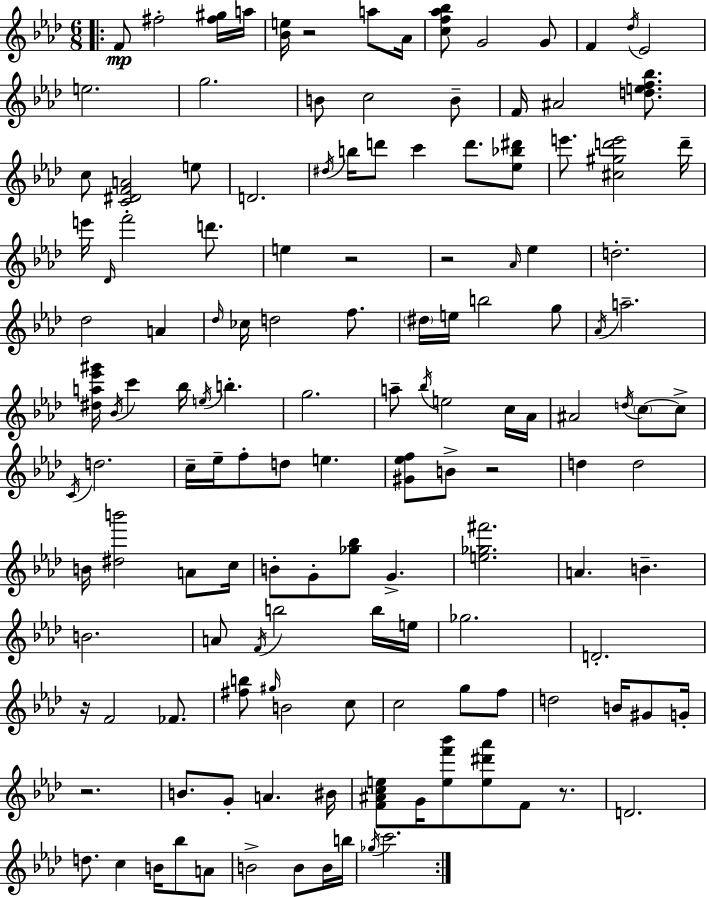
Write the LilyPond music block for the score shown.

{
  \clef treble
  \numericTimeSignature
  \time 6/8
  \key aes \major
  \repeat volta 2 { \bar ".|:" f'8\mp fis''2-. <fis'' gis''>16 a''16 | <bes' e''>16 r2 a''8 aes'16 | <c'' f'' aes'' bes''>8 g'2 g'8 | f'4 \acciaccatura { des''16 } ees'2 | \break e''2. | g''2. | b'8 c''2 b'8-- | f'16 ais'2 <d'' e'' f'' bes''>8. | \break c''8 <c' dis' f' a'>2 e''8 | d'2. | \acciaccatura { dis''16 } b''16 d'''8 c'''4 d'''8. <ees'' bes'' dis'''>8 | e'''8. <cis'' gis'' d''' e'''>2 d'''16-- | \break e'''16 \grace { des'16 } f'''2-. d'''8. | e''4 r2 | r2 \grace { aes'16 } ees''4 | d''2.-. | \break des''2 a'4 | \grace { des''16 } ces''16 d''2 f''8. | \parenthesize dis''16 e''16 b''2 g''8 | \acciaccatura { aes'16 } a''2.-- | \break <dis'' a'' ees''' gis'''>16 \acciaccatura { bes'16 } c'''4 bes''16 \acciaccatura { e''16 } b''4.-. | g''2. | a''8-- \acciaccatura { bes''16 } e''2 c''16 aes'16 | ais'2 \acciaccatura { d''16 } \parenthesize c''8~ c''8-> | \break \acciaccatura { c'16 } d''2. | c''16-- ees''16-- f''8-. d''8 e''4. | <gis' ees'' f''>8 b'8-> r2 | d''4 d''2 | \break b'16 <dis'' b'''>2 a'8 c''16 | b'8-. g'8-. <ges'' bes''>8 g'4.-> | <e'' ges'' fis'''>2. | a'4. b'4.-- | \break b'2. | a'8 \acciaccatura { f'16 } b''2 b''16 e''16 | ges''2. | d'2.-. | \break r16 f'2 fes'8. | <fis'' b''>8 \grace { gis''16 } b'2 c''8 | c''2 g''8 f''8 | d''2 b'16 gis'8 g'16-. | \break r2. | b'8. g'8-. a'4. bis'16 | <f' ais' c'' e''>8 g'16 <e'' f''' bes'''>8 <e'' dis''' aes'''>8 f'8 r8. | d'2. | \break d''8. c''4 b'16 bes''8 a'8 | b'2-> b'8 b'16 b''16 | \acciaccatura { ges''16 } c'''2. | }
}